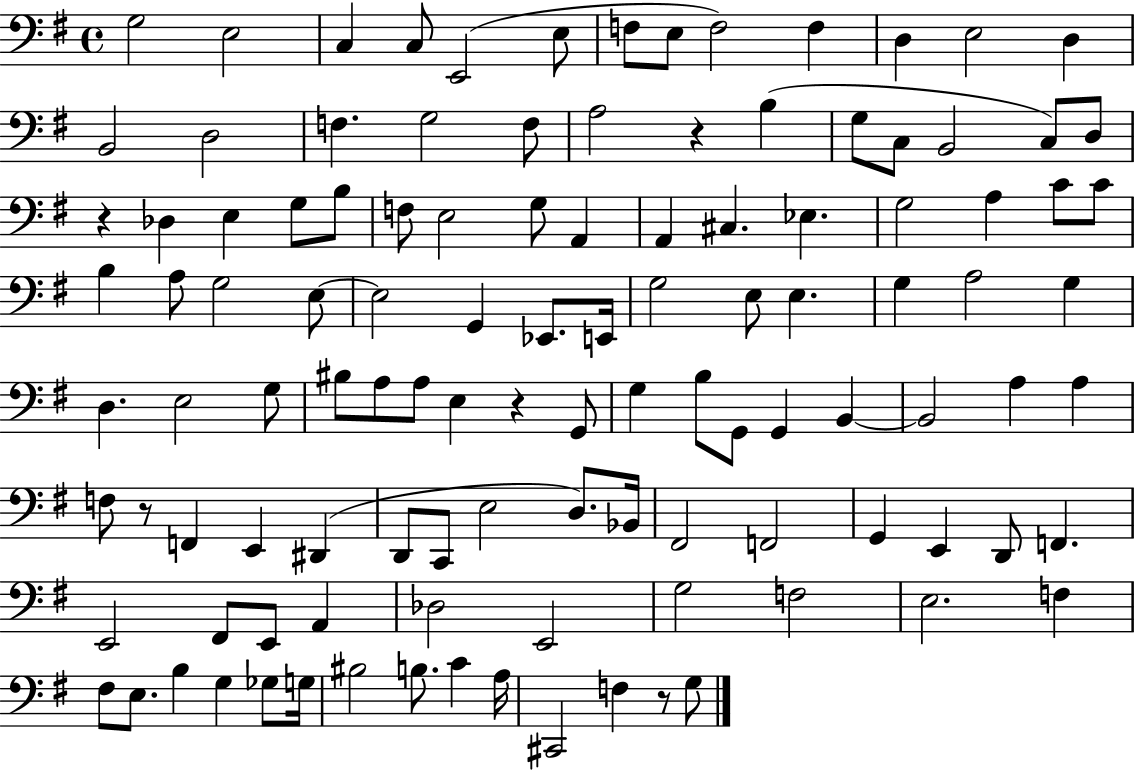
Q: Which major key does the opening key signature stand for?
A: G major